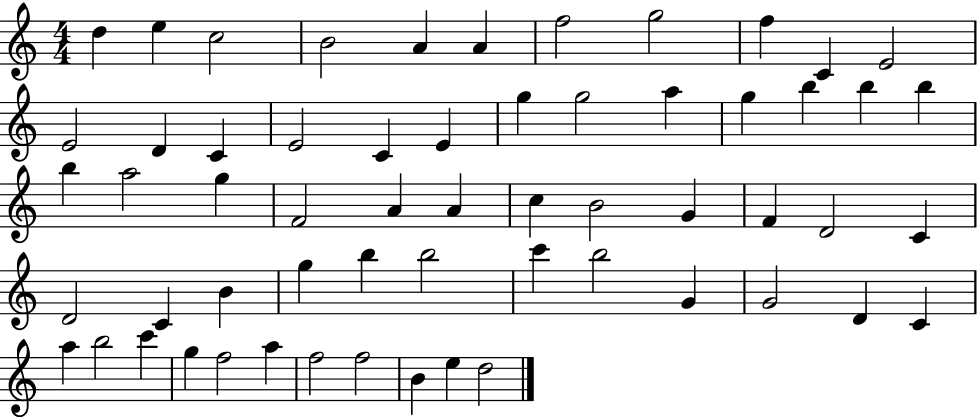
X:1
T:
M:4/4
L:1/8
K:C
d2 e2 c4 | B4 A2 A2 | f4 g4 | f2 C2 E4 |
E4 D2 C2 | E4 C2 E2 | g2 g4 a2 | g2 b2 b2 b2 |
b2 a4 g2 | F4 A2 A2 | c2 B4 G2 | F2 D4 C2 |
D4 C2 B2 | g2 b2 b4 | c'2 b4 G2 | G4 D2 C2 |
a2 b4 c'2 | g2 f4 a2 | f4 f4 | B2 e2 d4 |]